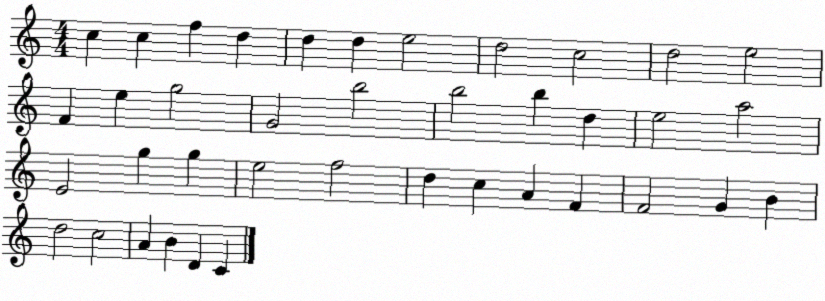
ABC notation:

X:1
T:
M:4/4
L:1/8
K:C
c2 c2 f2 d2 | d2 d2 e4 | d4 c4 | d4 e4 |
F2 e2 g4 | G4 b4 | b4 b2 d2 | e4 a4 |
E4 g2 g2 | e4 f4 | d2 c2 A2 F2 | F4 G2 B2 |
d4 c4 | A2 B2 D2 C2 |]